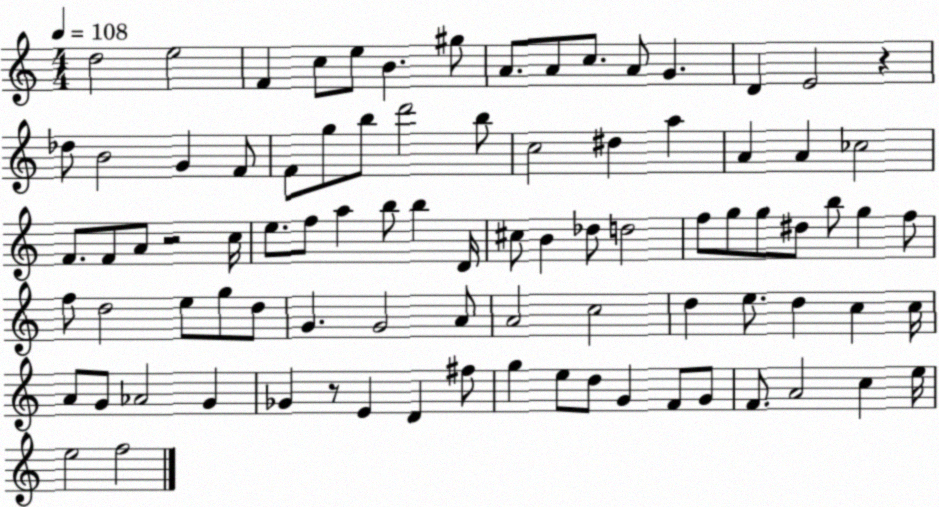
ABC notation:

X:1
T:
M:4/4
L:1/8
Q:1/4=108
K:C
d4 e4 | F2 c e B3 ^g | A3/2 A c3/2 A G3 | D2 E4 z2 |
_d B4 G2 F | F g b d'4 b | c4 ^d2 a2 | A2 A2 _c4 |
F3/2 F A z4 c/2 | e3/2 f a2 b b2 D/2 | ^c B2 _d =d4 | f g g ^d b g2 f |
f d4 e g d | G3 G4 A | A4 c4 | d2 e3/2 d2 c2 c/2 |
A G _A4 G2 | _G2 z E2 D2 ^f | g2 e d G2 F G | F3/2 A4 c2 e/2 |
e4 f4 |]